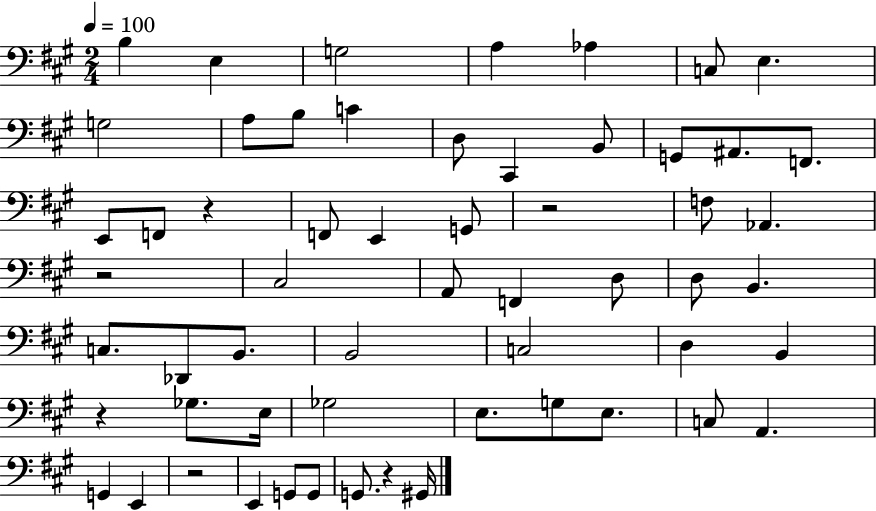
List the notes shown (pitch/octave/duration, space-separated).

B3/q E3/q G3/h A3/q Ab3/q C3/e E3/q. G3/h A3/e B3/e C4/q D3/e C#2/q B2/e G2/e A#2/e. F2/e. E2/e F2/e R/q F2/e E2/q G2/e R/h F3/e Ab2/q. R/h C#3/h A2/e F2/q D3/e D3/e B2/q. C3/e. Db2/e B2/e. B2/h C3/h D3/q B2/q R/q Gb3/e. E3/s Gb3/h E3/e. G3/e E3/e. C3/e A2/q. G2/q E2/q R/h E2/q G2/e G2/e G2/e. R/q G#2/s